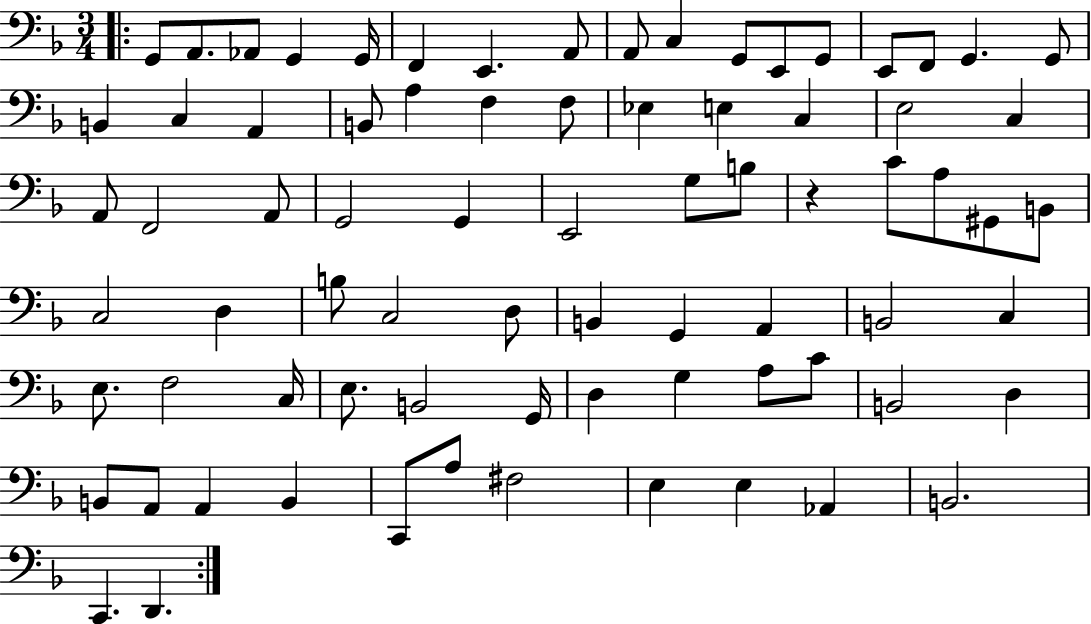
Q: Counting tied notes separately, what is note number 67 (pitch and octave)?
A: B2